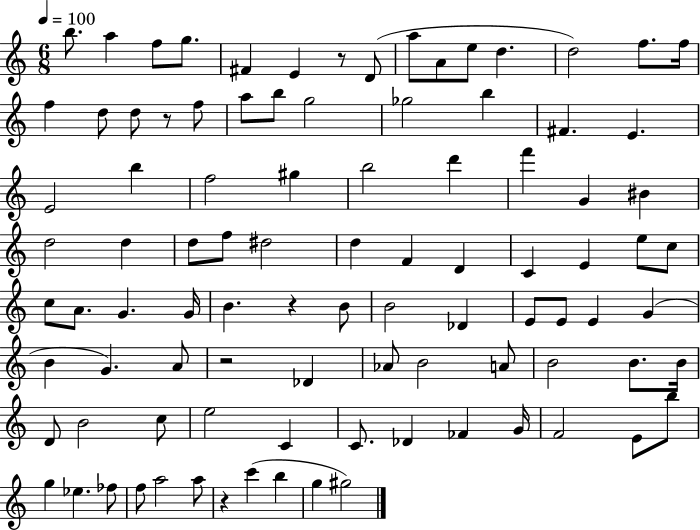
X:1
T:
M:6/8
L:1/8
Q:1/4=100
K:C
b3/2 a2 f g3/2 | ^F2 E2 z (D | a A e d3 | d4) f3/2 f/2 |
f2 d d z f | a b g4 | _g4 b2 | ^F3 E3 |
E4 b2 | f4 ^g2 | b4 d'2 | f'2 G2 ^B2 |
d4 d2 | d f ^d4 | d2 F2 D2 | C2 E2 e c |
c A3/2 G3 G/2 | B3 z2 B | B4 _D2 | E E E2 (G2 |
B2 G3) A | z4 _D2 | _A B4 =A | B4 B3/2 B/2 |
D B4 c | e4 C2 | C3/2 _D2 _F2 G/2 | F4 E b |
g2 _e3 _f | f a4 a | z2 (c'2 b2 | g2 ^g4) |]